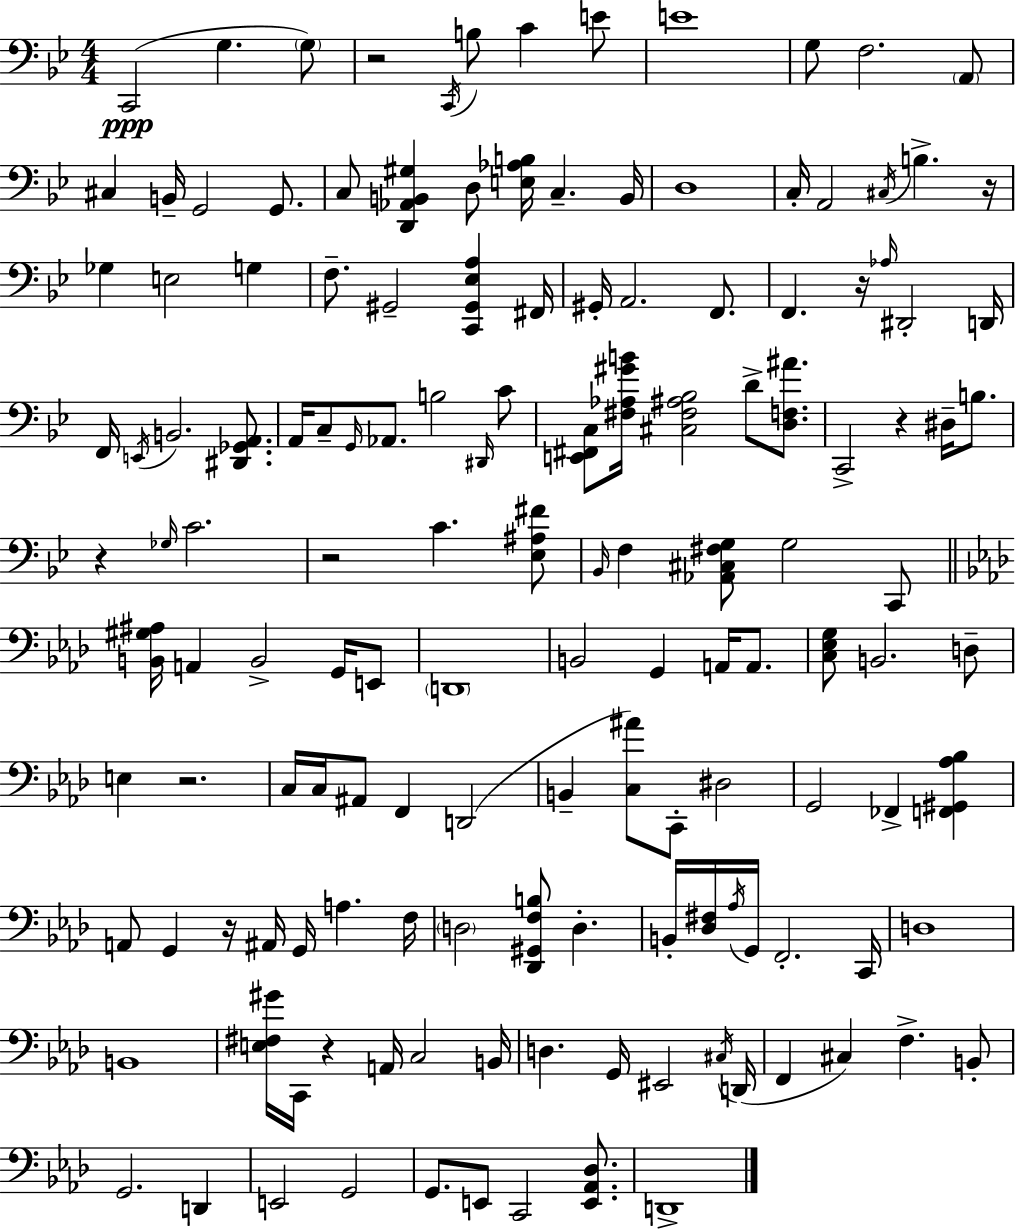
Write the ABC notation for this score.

X:1
T:
M:4/4
L:1/8
K:Gm clef=bass
(!ppp!C,,4 G,3 G,) | z4 {/C,,/2} =B, C2 =E | =E8 | G, F,6 A,, |
^C,2 !tenuto!=B,,/2 G,,4 G,,3/2 | C, [D,,_A,,=B,,^G,]2 D, [=E,_A,=B,]/2 !tenuto!C,3 =B,,/2 | D,8 | .C,/2 A,,4 {/^C,/2} !accent!=B,3 z/2 |
_G,2 =E,4 =G,2 | !tenuto!F,3/2 !tenuto!^G,,4 [C,,^G,,E,A,]2 ^F,,/2 | .^G,,/2 A,,6 F,,3/2 | F,,3 z/2 {_A,/2} .^D,,4 =D,,/2 |
F,,/2 {/=E,,/2} =B,,6 [^D,,_G,,A,,]3/2 | A,,/2 !tenuto!C, {G,,/2} _A,,3/2 =B,4 {^D,,/2} C | [=E,,^F,,C,] [^F,_A,^G=B]/2 [^C,^F,^A,_B,]4 !accent!D [D,=F,^A]3/2 | !accent!C,,4 z2 !tenuto!^D,/2 =B,3/2 |
z2 {_G,/2} C6 | z4 C3 [E,^A,^F] | {B,,/2} F,2 [_A,,^C,^F,G,] G,4 =C,, ||
K:Fm clef=bass
[=B,,^G,^A,]/2 =A,,2 !accent!=B,,4 =G,,/2 =E,, | =D,,8 | =B,,4 G,,2 =A,,/2 =A,,3/2 | [C,E,G,] =B,,6 !tenuto!=D, |
=E,2 z6 | C,/2 C,/2 ^A,, F,,2 (=D,,4 | !tenuto!=B,,2 [C,^A]) .C,, ^D,4 | G,,4 !accent!_F,,2 [=F,,^G,,A,B,]2 |
=A,, G,,2 z/2 ^A,,/2 G,,/2 =A,3 F,/2 | =D,4 [_D,,^G,,F,=B,] .=D,3 | .=B,,/2 [D,^F,]/2 {/A,/2} G,,/2 .=F,,6 C,,/2 | =D,8 |
=B,,8 | [=E,^F,^G]/2 C,,/2 z2 =A,,/2 C,4 =B,,/2 | =D,3 G,,/2 ^E,,4 {/^C,/2} (=D,,/2 | F,,2 ^C,2) !accent!F,3 .=B,, |
G,,6 =D,,2 | =E,,4 G,,4 | G,,3/2 =E,, C,,4 [=E,,A,,D,]3/2 | !accent!=D,,8 |]